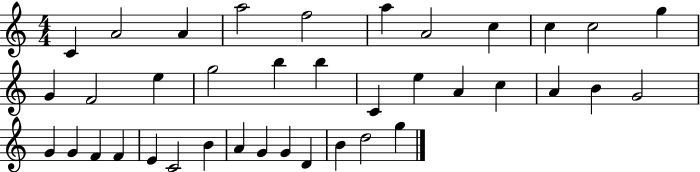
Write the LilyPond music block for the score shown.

{
  \clef treble
  \numericTimeSignature
  \time 4/4
  \key c \major
  c'4 a'2 a'4 | a''2 f''2 | a''4 a'2 c''4 | c''4 c''2 g''4 | \break g'4 f'2 e''4 | g''2 b''4 b''4 | c'4 e''4 a'4 c''4 | a'4 b'4 g'2 | \break g'4 g'4 f'4 f'4 | e'4 c'2 b'4 | a'4 g'4 g'4 d'4 | b'4 d''2 g''4 | \break \bar "|."
}